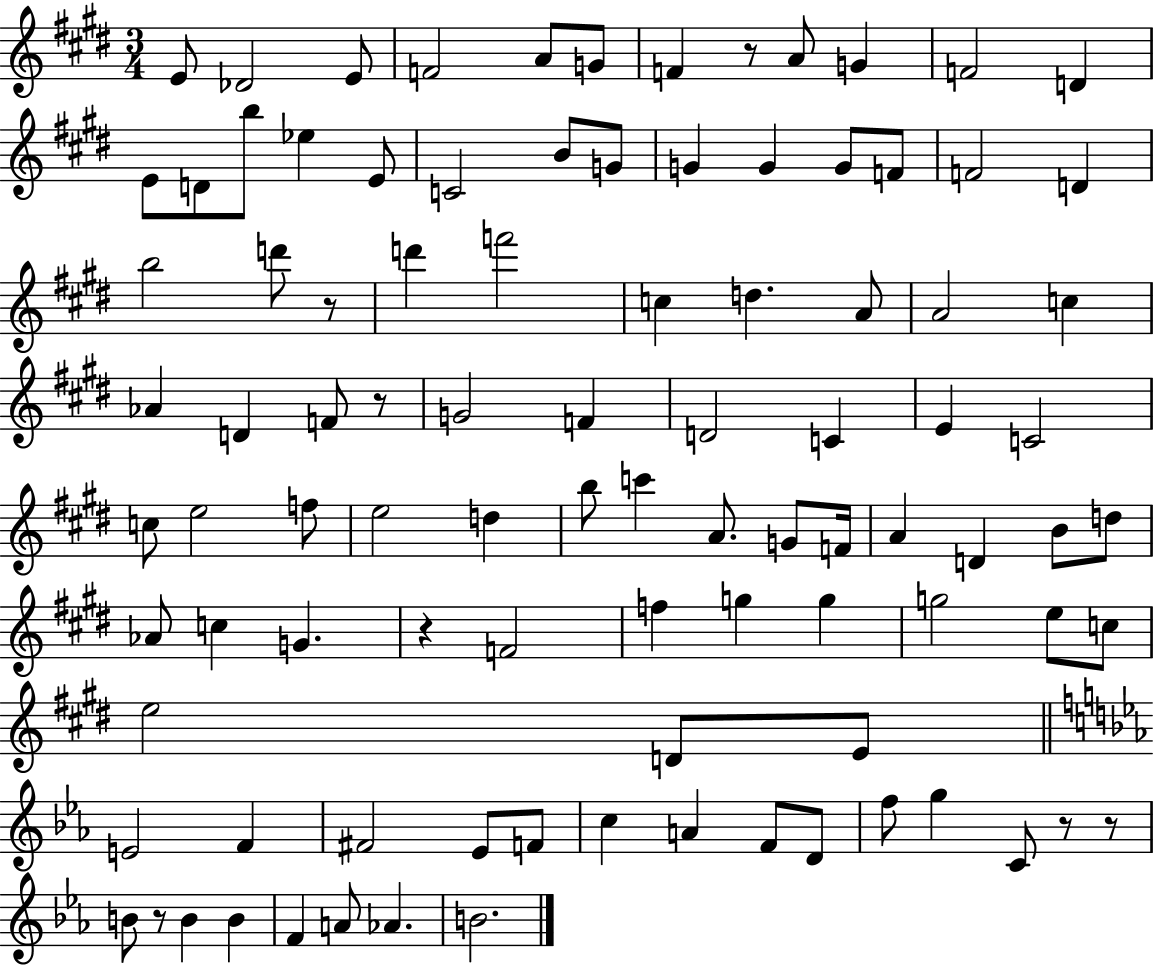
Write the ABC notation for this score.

X:1
T:
M:3/4
L:1/8
K:E
E _D4 E | =F4 A =G | =F2 z A =G2 | =F4 =D2 |
E =D b _e2 =E | =C4 B =G | =G2 =G2 =G =F | =F4 =D2 |
b4 =d' z | =d'2 =f'4 | =c2 =d3 A | A4 =c2 |
_A2 =D2 =F z | =G4 =F2 | =D4 =C2 | E2 =C4 |
=c e4 =f | e4 =d2 | b =c'2 A3/2 =G =F/2 | A2 =D2 B =d |
_A =c2 =G3 | z2 =F4 | =f2 =g2 =g2 | =g4 e =c |
e4 =D E ||
K:Eb
=E4 F2 | ^F4 E =F | c2 =A2 F D | f g2 C z z |
=B z =B2 =B2 | F2 =A _A3 | =B6 |]